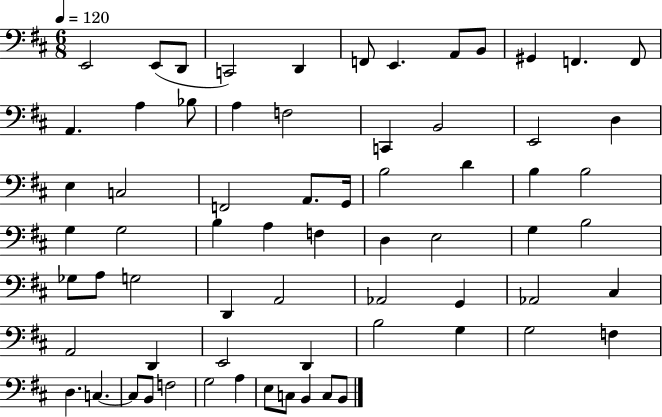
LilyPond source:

{
  \clef bass
  \numericTimeSignature
  \time 6/8
  \key d \major
  \tempo 4 = 120
  e,2 e,8( d,8 | c,2) d,4 | f,8 e,4. a,8 b,8 | gis,4 f,4. f,8 | \break a,4. a4 bes8 | a4 f2 | c,4 b,2 | e,2 d4 | \break e4 c2 | f,2 a,8. g,16 | b2 d'4 | b4 b2 | \break g4 g2 | b4 a4 f4 | d4 e2 | g4 b2 | \break ges8 a8 g2 | d,4 a,2 | aes,2 g,4 | aes,2 cis4 | \break a,2 d,4 | e,2 d,4 | b2 g4 | g2 f4 | \break d4. c4.~ | c8 b,8 f2 | g2 a4 | e8 c8 b,4 c8 b,8 | \break \bar "|."
}